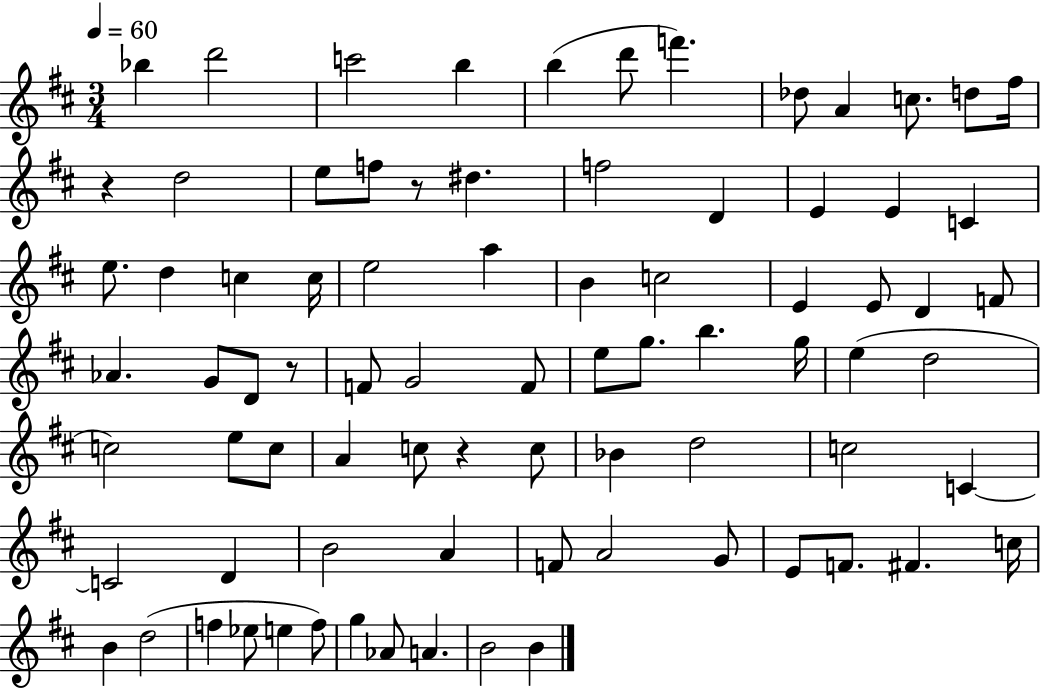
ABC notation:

X:1
T:
M:3/4
L:1/8
Q:1/4=60
K:D
_b2 d'4 | =c'4 b2 | (b2 d' =f'3) | _d A2 =c3/2 =d f/2 |
z2 d4 | e =f z ^d3 | =f4 D2 | E2 E2 =C2 |
e3/2 d2 =c2 =c/2 | e4 a2 | B2 =c4 | E2 E D2 =F |
_A3 G D z | =F G4 =F | e g3/2 b3 g/2 | (e2 d4 |
=c4) e =c | A2 =c z2 =c | _B2 d4 | =c4 =C2- |
=C4 D2 | B4 A2 | =F A4 G | E =F3/2 ^F3 =c/2 |
B2 (d4 | =f2 _e =e2 =f) | g2 _A =A3 | B4 B2 |]